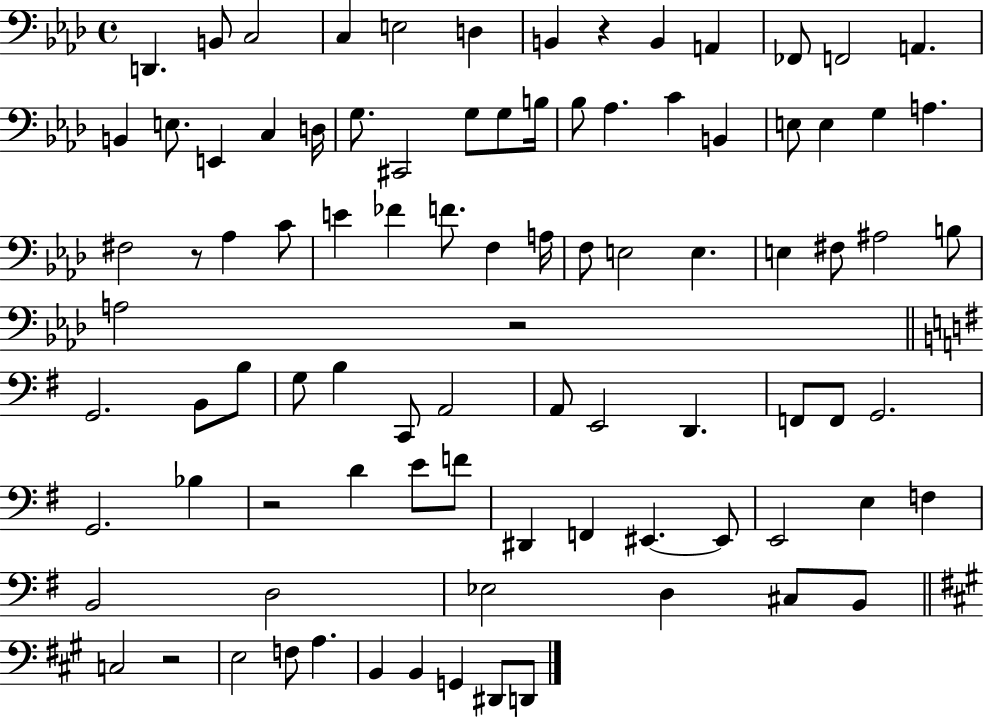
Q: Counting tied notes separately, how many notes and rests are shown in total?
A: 91